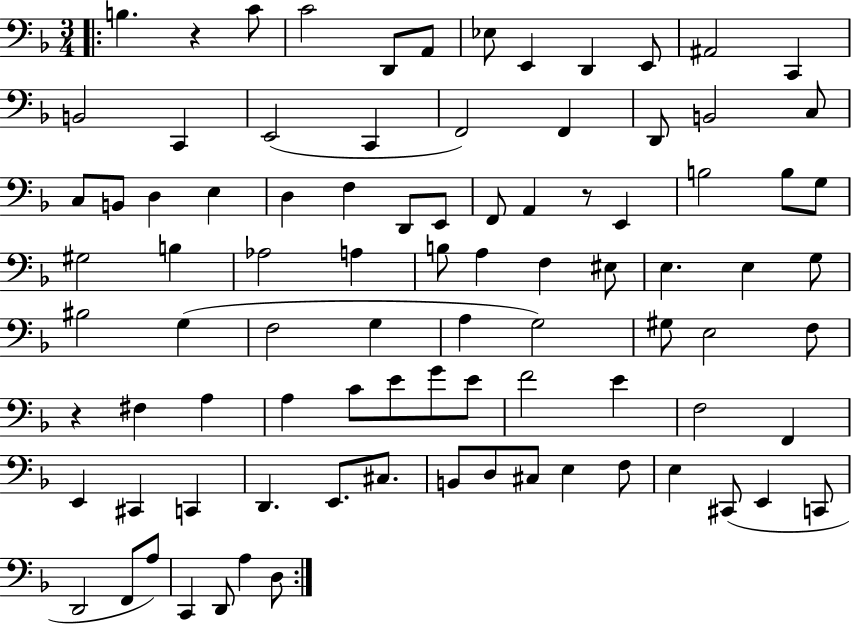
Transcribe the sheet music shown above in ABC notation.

X:1
T:
M:3/4
L:1/8
K:F clef=bass
|: =B,3 z2 C | C4 D,, A,, | _E, =E,,2 D,,2 =E,, | ^A,,4 C,,2 |
=B,,4 C,,2 | (E,,4 C,,2 | F,,4) F,,2 | D,, =B,,4 C, |
C, =B,, D,2 E,2 | D,2 F,2 D,, E,, | F,, A,,2 z E,,2 | =B,4 =B, G, |
^G,4 =B,2 | _A,4 =A,2 | =B, A,2 F,2 ^E, | E,3 E,2 G, |
^B,4 (G,2 | F,4 G,2 | A,2 G,4) | ^G, E,4 F, |
z2 ^F,2 A,2 | A,2 C E G E | F4 E2 | F,4 F,,2 |
E,,2 ^C,,2 =C,,2 | D,,3 E,,3/2 ^C,3/2 | =B,, D, ^C, E,2 F, | E,2 (^C,, E,,2 =C,, |
D,,4 F,, A,) | C,,2 D,, A,2 D, :|